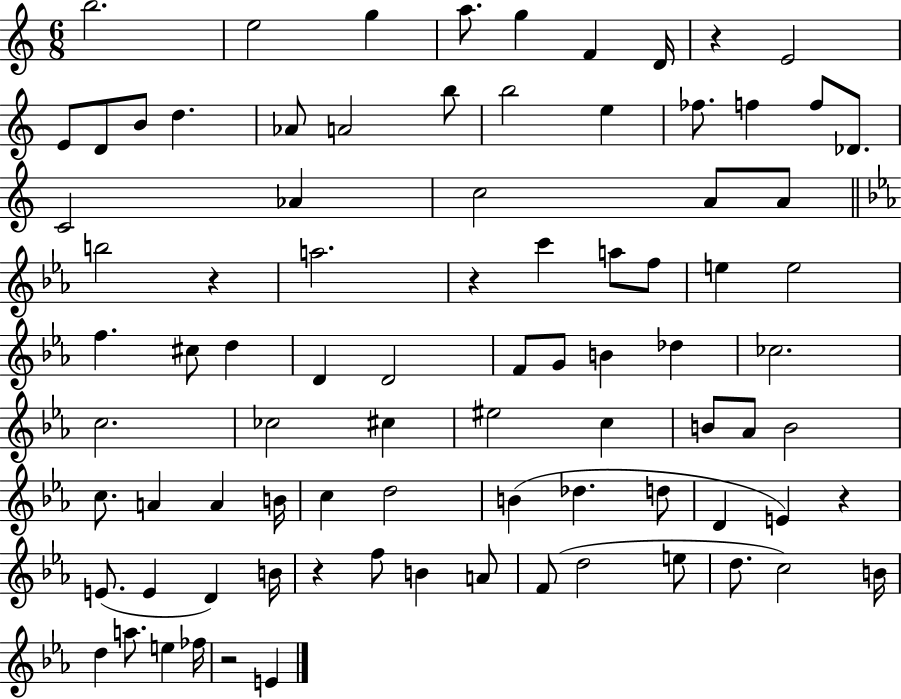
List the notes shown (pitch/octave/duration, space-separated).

B5/h. E5/h G5/q A5/e. G5/q F4/q D4/s R/q E4/h E4/e D4/e B4/e D5/q. Ab4/e A4/h B5/e B5/h E5/q Fb5/e. F5/q F5/e Db4/e. C4/h Ab4/q C5/h A4/e A4/e B5/h R/q A5/h. R/q C6/q A5/e F5/e E5/q E5/h F5/q. C#5/e D5/q D4/q D4/h F4/e G4/e B4/q Db5/q Cb5/h. C5/h. Cb5/h C#5/q E#5/h C5/q B4/e Ab4/e B4/h C5/e. A4/q A4/q B4/s C5/q D5/h B4/q Db5/q. D5/e D4/q E4/q R/q E4/e. E4/q D4/q B4/s R/q F5/e B4/q A4/e F4/e D5/h E5/e D5/e. C5/h B4/s D5/q A5/e. E5/q Fb5/s R/h E4/q